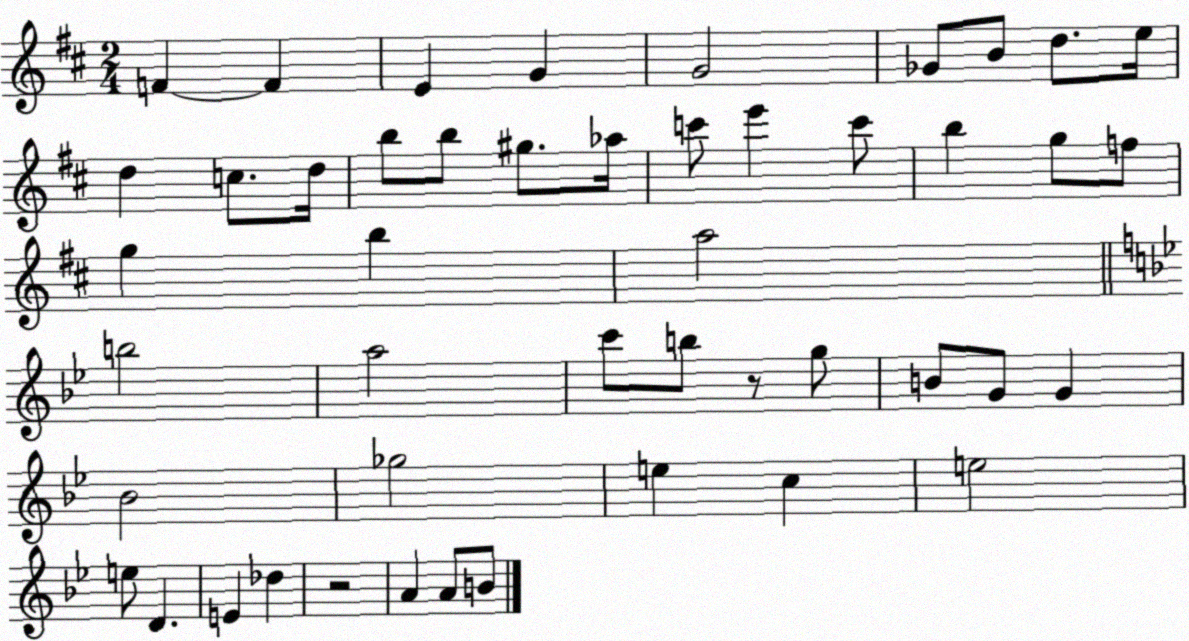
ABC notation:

X:1
T:
M:2/4
L:1/8
K:D
=F2- =F2 | E2 G2 | G4 | _G B d3/2 e/2 |
d2 =c3/2 d/2 | b b ^g3/2 _a/2 | =c' e'2 =c' | b2 g =f |
g2 b2 | a4 ||
K:Gm
=b4 | a4 | c' =b z g | =B G G2 |
B4 | _g4 | =e2 c2 | =e4 |
=e D3 | =E2 _d2 | z4 | A2 A =B |]